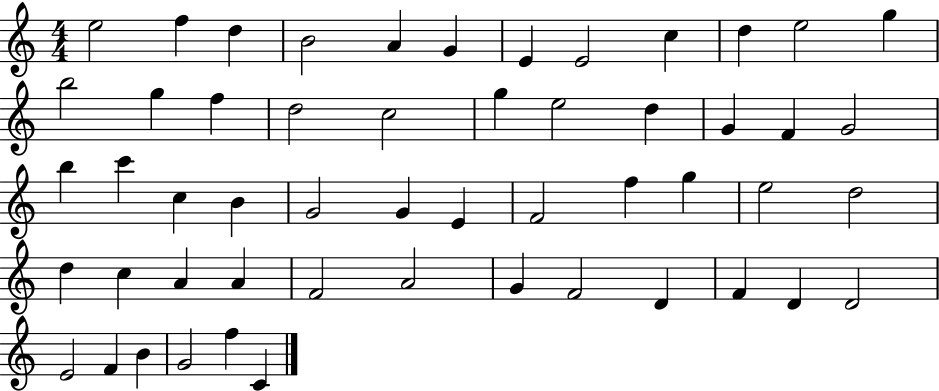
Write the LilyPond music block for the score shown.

{
  \clef treble
  \numericTimeSignature
  \time 4/4
  \key c \major
  e''2 f''4 d''4 | b'2 a'4 g'4 | e'4 e'2 c''4 | d''4 e''2 g''4 | \break b''2 g''4 f''4 | d''2 c''2 | g''4 e''2 d''4 | g'4 f'4 g'2 | \break b''4 c'''4 c''4 b'4 | g'2 g'4 e'4 | f'2 f''4 g''4 | e''2 d''2 | \break d''4 c''4 a'4 a'4 | f'2 a'2 | g'4 f'2 d'4 | f'4 d'4 d'2 | \break e'2 f'4 b'4 | g'2 f''4 c'4 | \bar "|."
}